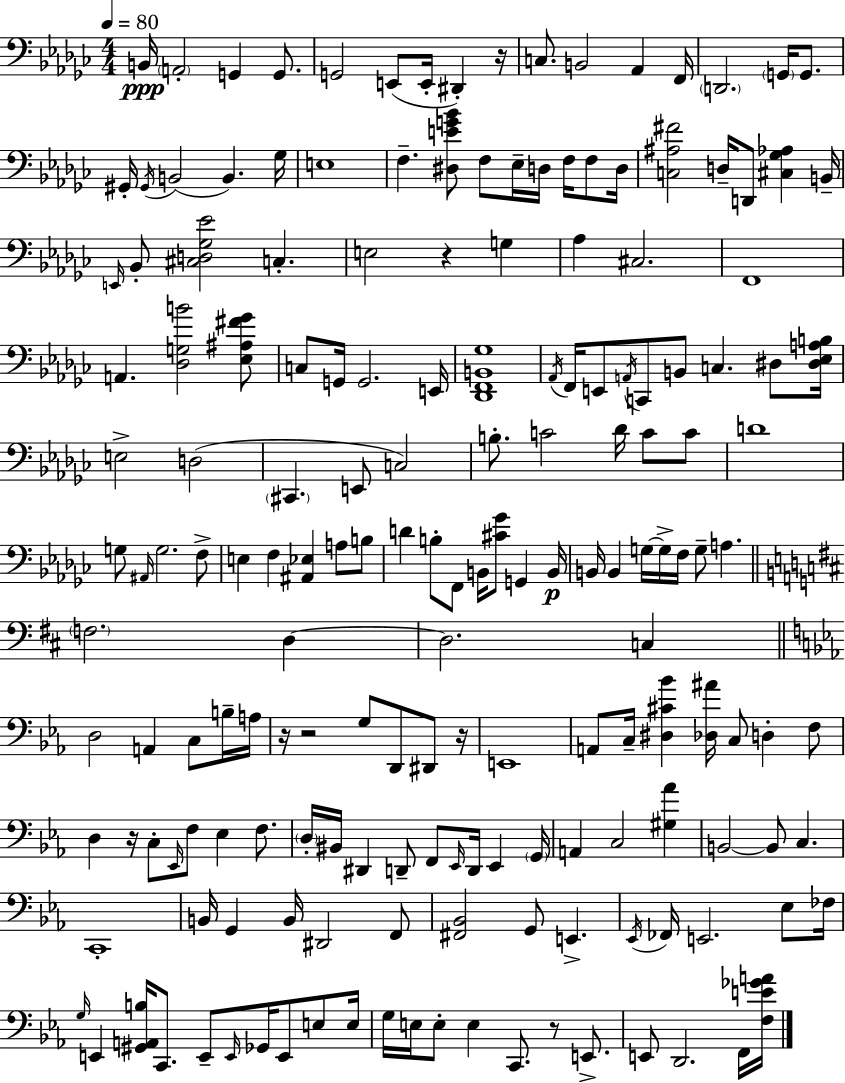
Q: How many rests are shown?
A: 7